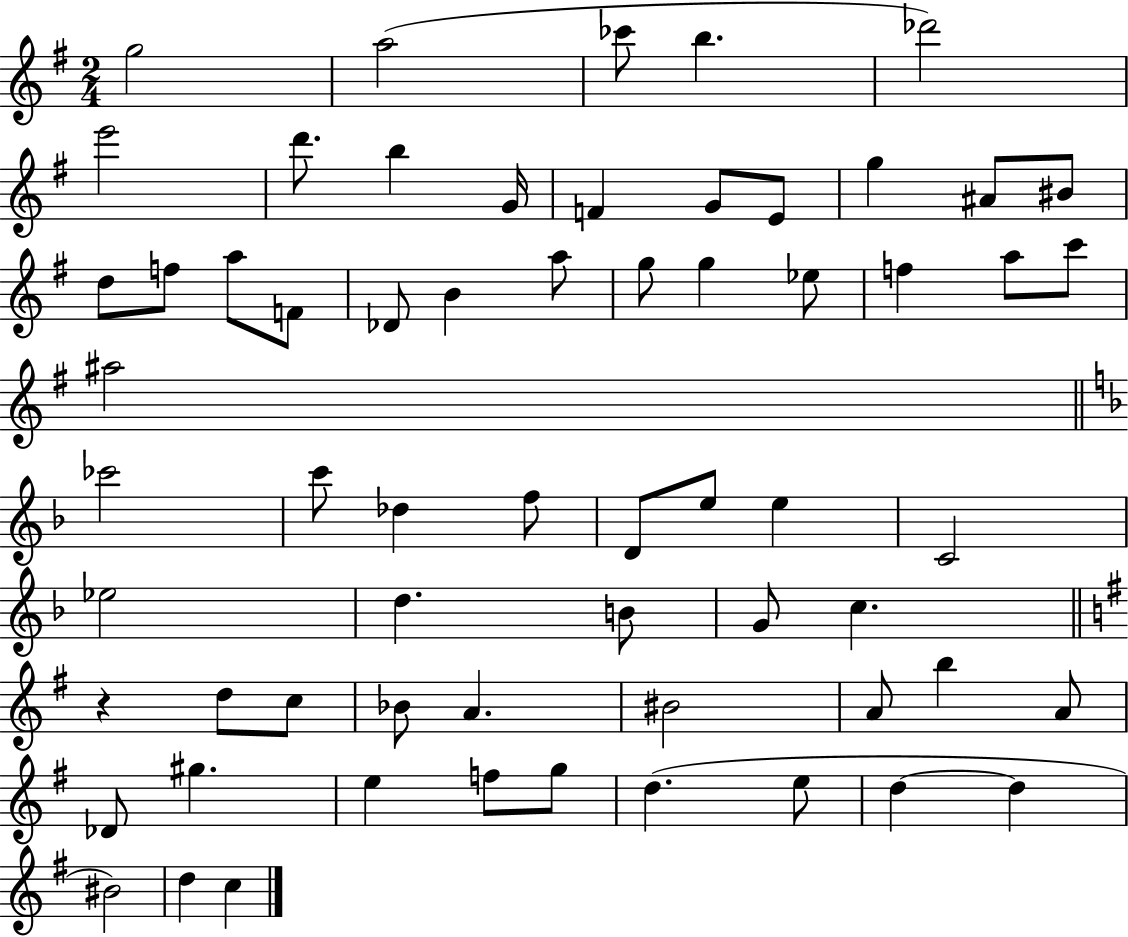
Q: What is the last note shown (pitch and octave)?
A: C5